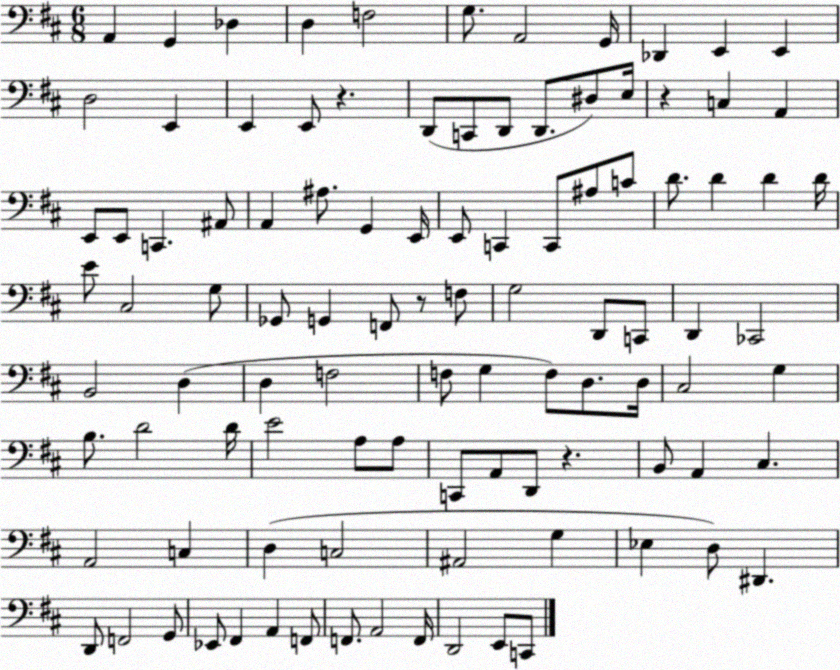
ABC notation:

X:1
T:
M:6/8
L:1/8
K:D clef=bass
A,,2 G,,2 _D,2 | D,2 =F,4 | G,3/2 A,,4 G,,/2 | _D,,2 E,,2 E,,2 |
D,4 E,,2 | E,,2 E,, z3 | (D,, =C,, D,, D,,3/2 ^D,) E,/2 | z2 =C,2 A,,2 |
E,, E,, =C,,3 ^A,, | A,,2 ^A,3/2 G,,2 E,,/2 | E,, =C,,2 =C,, ^A, =C | D3/2 D2 D2 D/2 |
E C,4 G, | _G,, =G,,2 =F,, z =F, | G,4 D,, =C,, | D,,2 _C,,4 |
B,,4 (D,2 | D,2 =F,4 | =F, G,2 =F,) D,3/2 D,/2 | C,4 G,2 |
B,3/2 D4 D/2 | E4 A, A, | =C,, A,, D,, z3 | B,, A,,2 C,3 |
A,,4 =C,2 | (D,2 =C,4 | ^A,,4 G,2 | _E,2 D,) ^D,,3 |
D,, =F,,4 G,, | _E,, F,,2 A,,2 =F,, | =F,,3/2 A,,4 =F,,/2 | D,,4 E,, =C,, |]